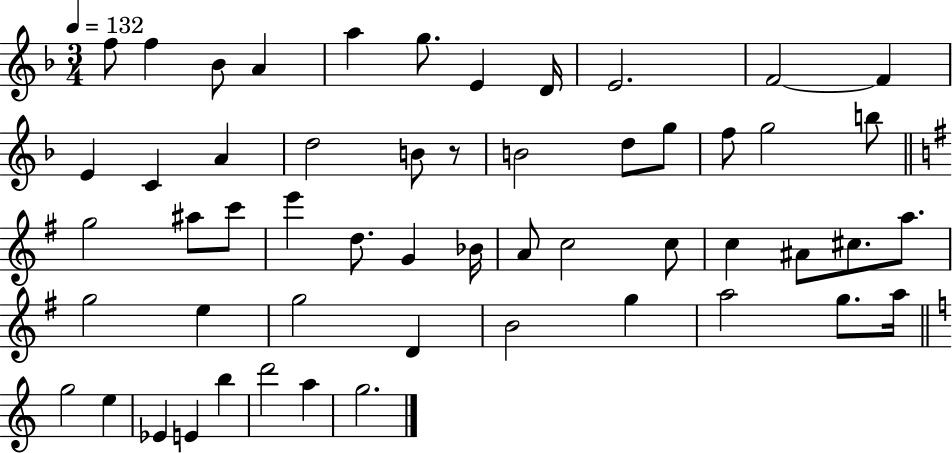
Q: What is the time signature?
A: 3/4